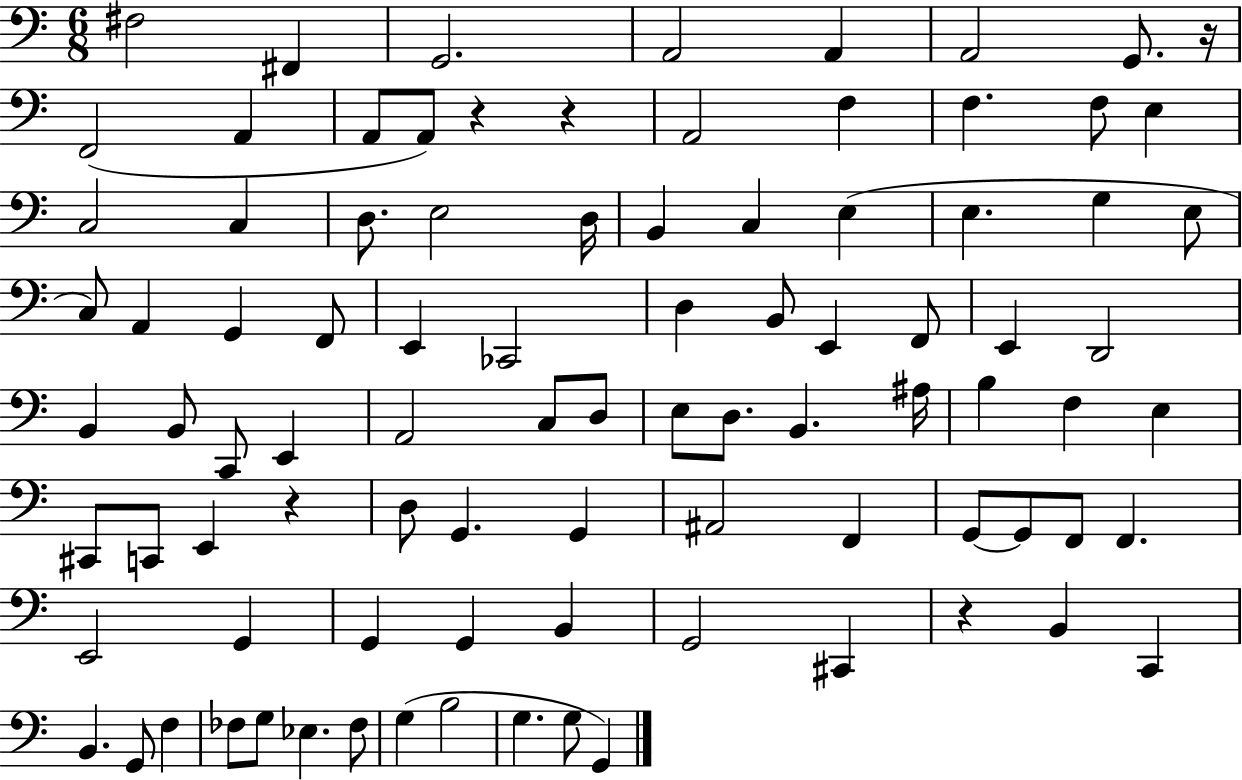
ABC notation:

X:1
T:
M:6/8
L:1/8
K:C clef=bass
^F,4 ^F,,2 | G,,6 | A,,4 A,,2 | A,,4 G,,3/2 z/2 |
(F,,4 A,,2 | A,, A,,) z2 z2 | A,,4 F,2 | F,3 F, E,2 |
C,4 C,2 | D,3/2 E,4 D,/2 | B,,2 C,2 (E,2 | E,3 G,2 E, |
C,) A,,2 G,,2 F,, | E,,2 _C,,4 | D,2 B,, E,,2 F,, | E,,2 D,,4 |
B,,2 B,, C,, E,,2 | A,,4 C, D, | E, D,3/2 B,,3 ^A,/2 | B,2 F,2 E,2 |
^C,, =C,, E,,2 z2 | D, G,,3 G,,2 | ^A,,4 F,,2 | G,,- G,, F,, F,,3 |
E,,4 G,,2 | G,,2 G,,2 B,,2 | G,,4 ^C,,2 | z2 B,,2 C,,2 |
B,,3 G,, F,2 | _F, G, _E,3 _F, | (G,2 B,4 | G,3 G, G,,2) |]